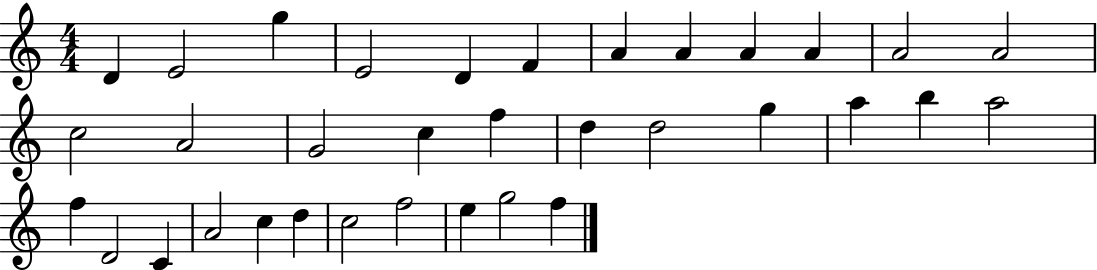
{
  \clef treble
  \numericTimeSignature
  \time 4/4
  \key c \major
  d'4 e'2 g''4 | e'2 d'4 f'4 | a'4 a'4 a'4 a'4 | a'2 a'2 | \break c''2 a'2 | g'2 c''4 f''4 | d''4 d''2 g''4 | a''4 b''4 a''2 | \break f''4 d'2 c'4 | a'2 c''4 d''4 | c''2 f''2 | e''4 g''2 f''4 | \break \bar "|."
}